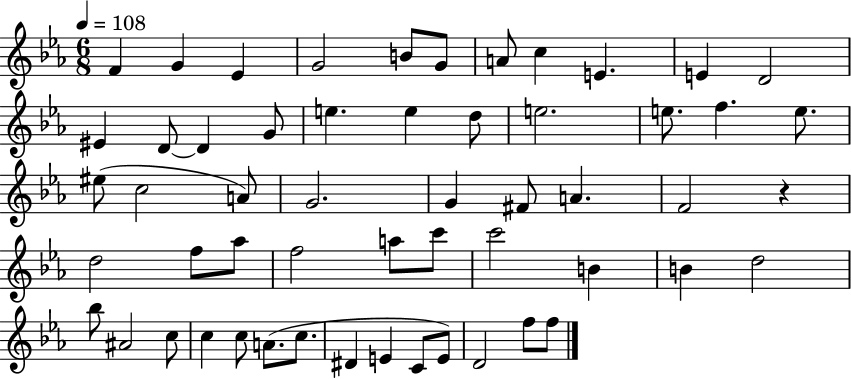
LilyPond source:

{
  \clef treble
  \numericTimeSignature
  \time 6/8
  \key ees \major
  \tempo 4 = 108
  f'4 g'4 ees'4 | g'2 b'8 g'8 | a'8 c''4 e'4. | e'4 d'2 | \break eis'4 d'8~ d'4 g'8 | e''4. e''4 d''8 | e''2. | e''8. f''4. e''8. | \break eis''8( c''2 a'8) | g'2. | g'4 fis'8 a'4. | f'2 r4 | \break d''2 f''8 aes''8 | f''2 a''8 c'''8 | c'''2 b'4 | b'4 d''2 | \break bes''8 ais'2 c''8 | c''4 c''8 a'8.( c''8. | dis'4 e'4 c'8 e'8) | d'2 f''8 f''8 | \break \bar "|."
}